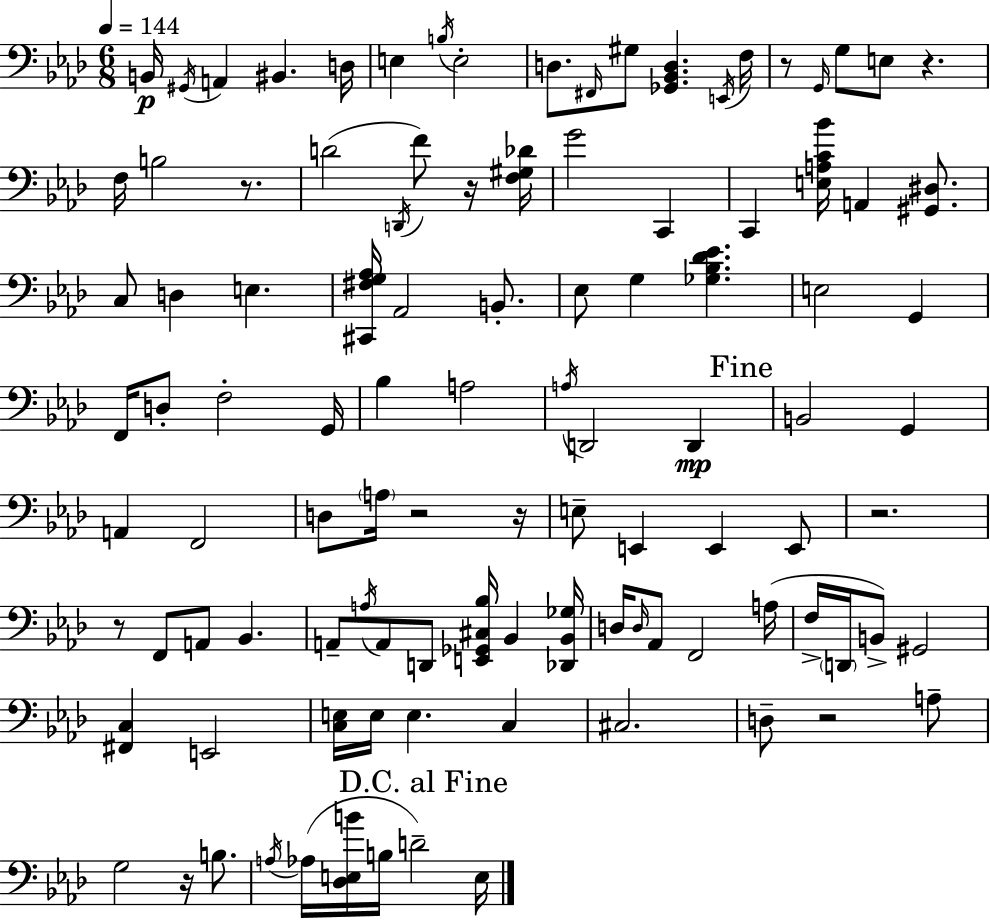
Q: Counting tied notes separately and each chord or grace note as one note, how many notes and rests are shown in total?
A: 105